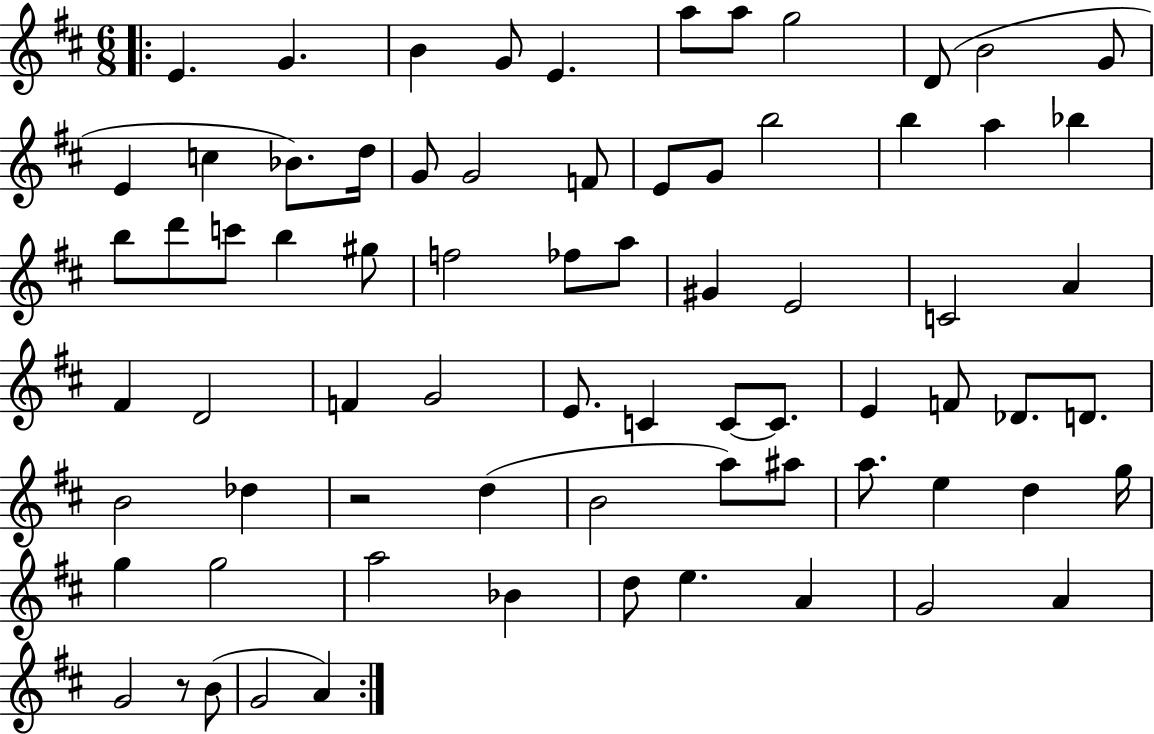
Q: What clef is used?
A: treble